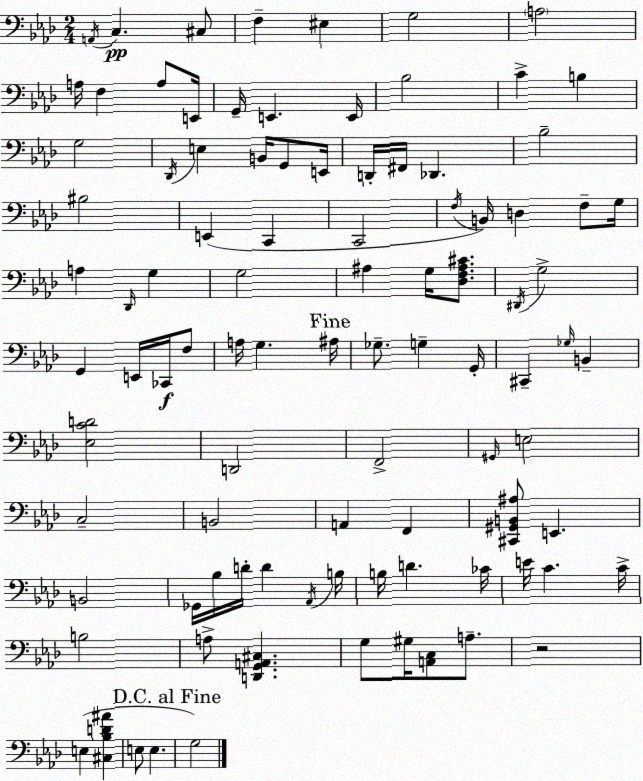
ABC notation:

X:1
T:
M:2/4
L:1/8
K:Fm clef=bass
{/=A,,/2} !pp!C,3 ^C, | !tenuto!F,2 ^E,2 | G,4 | =A,4 |
=A,/2 F,2 =A, =E,,/2 | !tenuto!G,,/2 =E,,3 =E,,/2 | B,4 | !accent!C2 =B,2 |
G,4 | {/D,,/2} =E,2 =B,,/2 G,, =E,,/2 | .=D,,/2 ^F,,/2 _D,,3 | !tenuto!B,4 |
^B,4 | (=E,,2 C,,2 | C,,4 | {/F,/2} =B,,/2) =D,2 !tenuto!F, G,/2 |
=A,2 {D,,/2} G,2 | G,4 | ^A,2 G,/2 [D,F,^A,^C]3/2 | {/^D,,/2} !accent!G,4 |
G,,2 =E,,/2 !f!_C,,/2 F, | =A,/2 G,3 ^A,/2 "^Fine"| !tenuto!_G,3/2 !tenuto!=G,2 .=G,,/2 | !tenuto!^C,,2 {_G,/2} !tenuto!=B,,2 |
[E,C=D]4 | =D,,4 | !accent!F,,4 | {^G,,/2} =E,4 |
!tenuto!C,4 | =B,,4 | =A,,2 F,,2 | [^C,,^G,,=B,,^A,] =E,,3 |
=B,,4 | _G,,/2 B,/2 .=D/2 =D2 {/A,,/2} =B,/2 | =B,/2 =D3 _C/2 | =E/2 C3 !accent!C/2 |
=B,4 | !accent!=A, [=D,,G,,=A,,^C,]3 | G, ^G,/2 [=A,,C,] !tenuto!=A,3/2 | z4 |
(=E,2 [^C,B,=D^A]2 | =E, =E,3 | G,4) "^D.C. al Fine"|]